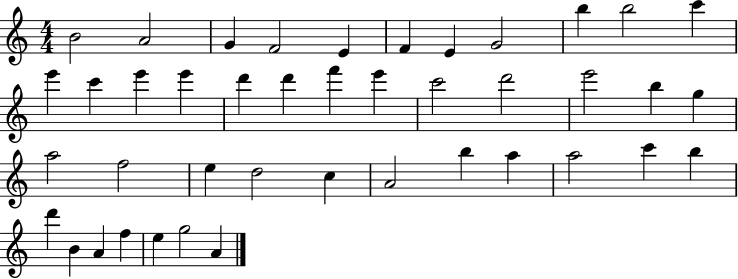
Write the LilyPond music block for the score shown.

{
  \clef treble
  \numericTimeSignature
  \time 4/4
  \key c \major
  b'2 a'2 | g'4 f'2 e'4 | f'4 e'4 g'2 | b''4 b''2 c'''4 | \break e'''4 c'''4 e'''4 e'''4 | d'''4 d'''4 f'''4 e'''4 | c'''2 d'''2 | e'''2 b''4 g''4 | \break a''2 f''2 | e''4 d''2 c''4 | a'2 b''4 a''4 | a''2 c'''4 b''4 | \break d'''4 b'4 a'4 f''4 | e''4 g''2 a'4 | \bar "|."
}